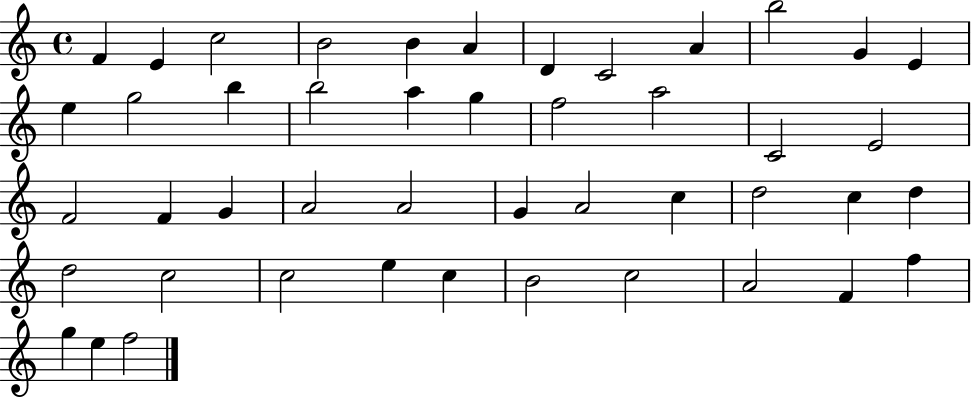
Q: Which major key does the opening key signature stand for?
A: C major